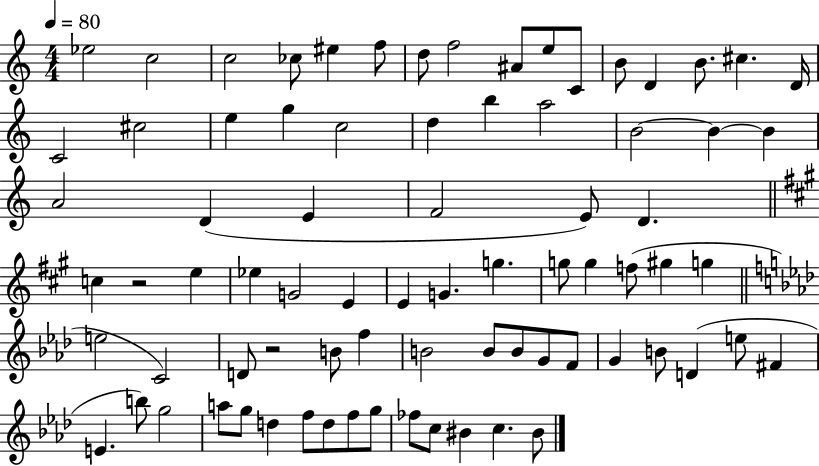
{
  \clef treble
  \numericTimeSignature
  \time 4/4
  \key c \major
  \tempo 4 = 80
  ees''2 c''2 | c''2 ces''8 eis''4 f''8 | d''8 f''2 ais'8 e''8 c'8 | b'8 d'4 b'8. cis''4. d'16 | \break c'2 cis''2 | e''4 g''4 c''2 | d''4 b''4 a''2 | b'2~ b'4~ b'4 | \break a'2 d'4( e'4 | f'2 e'8) d'4. | \bar "||" \break \key a \major c''4 r2 e''4 | ees''4 g'2 e'4 | e'4 g'4. g''4. | g''8 g''4 f''8( gis''4 g''4 | \break \bar "||" \break \key aes \major e''2 c'2) | d'8 r2 b'8 f''4 | b'2 b'8 b'8 g'8 f'8 | g'4 b'8 d'4( e''8 fis'4 | \break e'4. b''8) g''2 | a''8 g''8 d''4 f''8 d''8 f''8 g''8 | fes''8 c''8 bis'4 c''4. bis'8 | \bar "|."
}